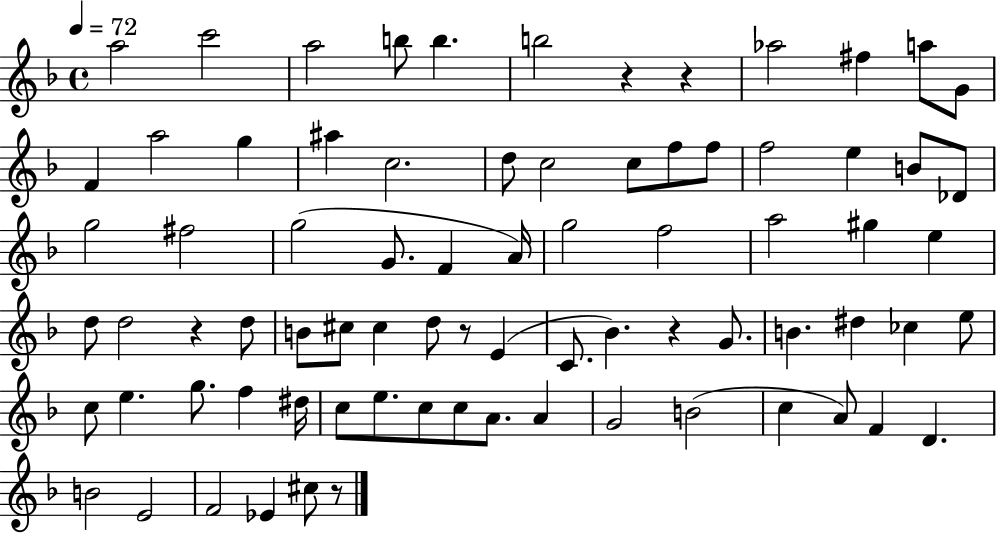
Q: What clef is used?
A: treble